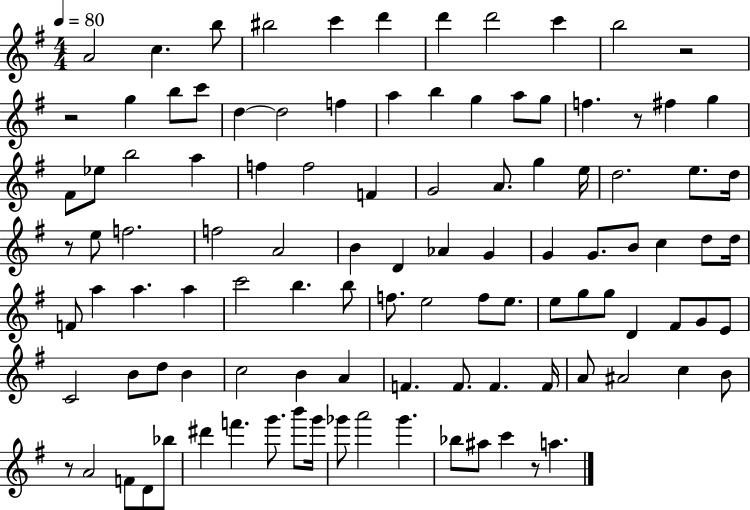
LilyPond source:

{
  \clef treble
  \numericTimeSignature
  \time 4/4
  \key g \major
  \tempo 4 = 80
  a'2 c''4. b''8 | bis''2 c'''4 d'''4 | d'''4 d'''2 c'''4 | b''2 r2 | \break r2 g''4 b''8 c'''8 | d''4~ d''2 f''4 | a''4 b''4 g''4 a''8 g''8 | f''4. r8 fis''4 g''4 | \break fis'8 ees''8 b''2 a''4 | f''4 f''2 f'4 | g'2 a'8. g''4 e''16 | d''2. e''8. d''16 | \break r8 e''8 f''2. | f''2 a'2 | b'4 d'4 aes'4 g'4 | g'4 g'8. b'8 c''4 d''8 d''16 | \break f'8 a''4 a''4. a''4 | c'''2 b''4. b''8 | f''8. e''2 f''8 e''8. | e''8 g''8 g''8 d'4 fis'8 g'8 e'8 | \break c'2 b'8 d''8 b'4 | c''2 b'4 a'4 | f'4. f'8. f'4. f'16 | a'8 ais'2 c''4 b'8 | \break r8 a'2 f'8 d'8 bes''8 | dis'''4 f'''4. g'''8. b'''8 g'''16 | ges'''8 a'''2 ges'''4. | bes''8 ais''8 c'''4 r8 a''4. | \break \bar "|."
}